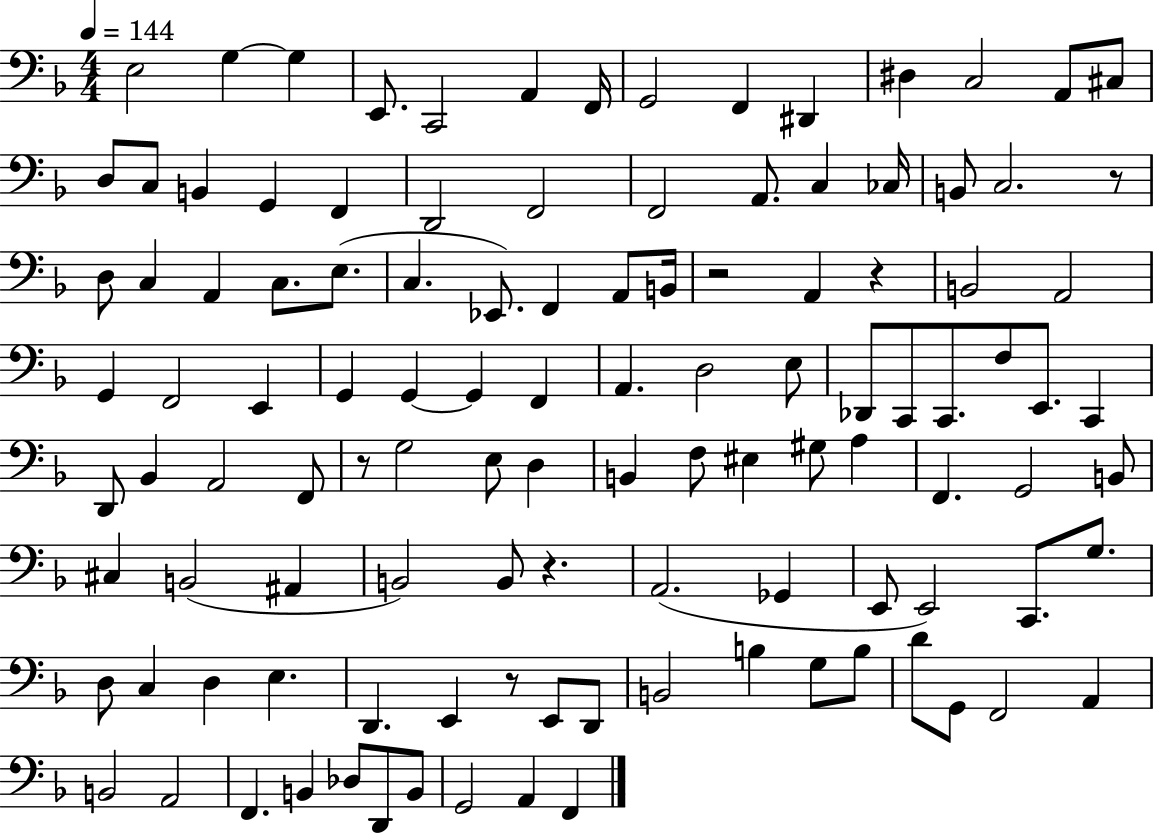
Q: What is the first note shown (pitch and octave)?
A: E3